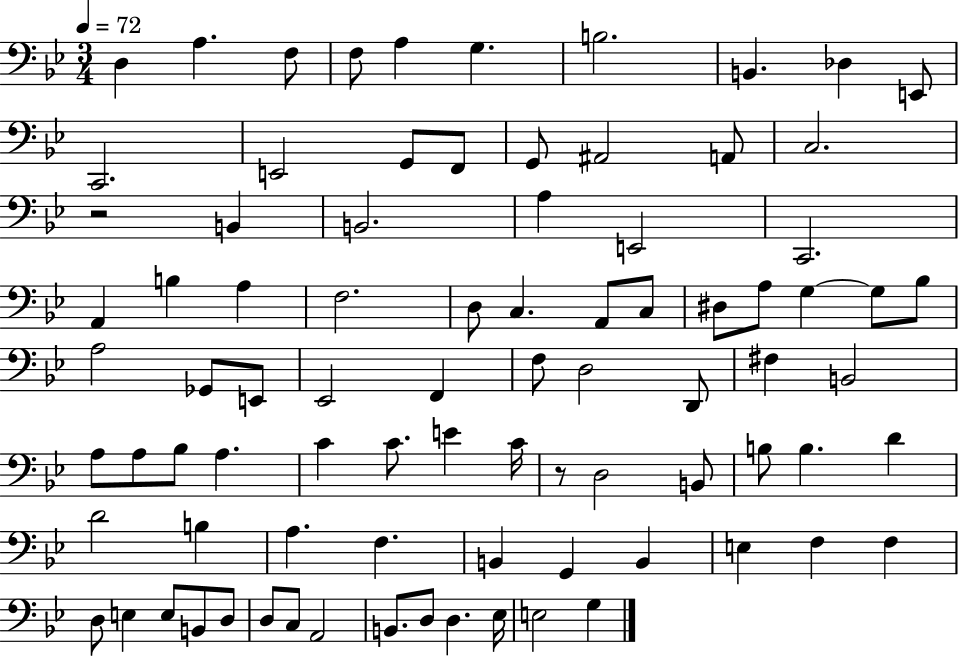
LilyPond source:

{
  \clef bass
  \numericTimeSignature
  \time 3/4
  \key bes \major
  \tempo 4 = 72
  d4 a4. f8 | f8 a4 g4. | b2. | b,4. des4 e,8 | \break c,2. | e,2 g,8 f,8 | g,8 ais,2 a,8 | c2. | \break r2 b,4 | b,2. | a4 e,2 | c,2. | \break a,4 b4 a4 | f2. | d8 c4. a,8 c8 | dis8 a8 g4~ g8 bes8 | \break a2 ges,8 e,8 | ees,2 f,4 | f8 d2 d,8 | fis4 b,2 | \break a8 a8 bes8 a4. | c'4 c'8. e'4 c'16 | r8 d2 b,8 | b8 b4. d'4 | \break d'2 b4 | a4. f4. | b,4 g,4 b,4 | e4 f4 f4 | \break d8 e4 e8 b,8 d8 | d8 c8 a,2 | b,8. d8 d4. ees16 | e2 g4 | \break \bar "|."
}